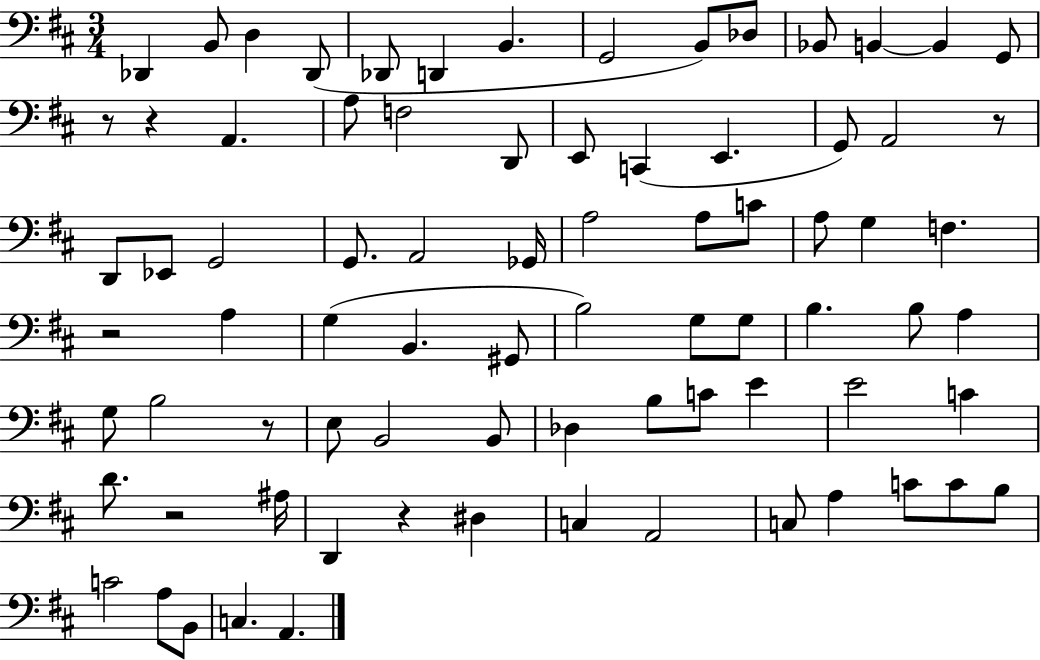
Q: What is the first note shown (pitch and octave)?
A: Db2